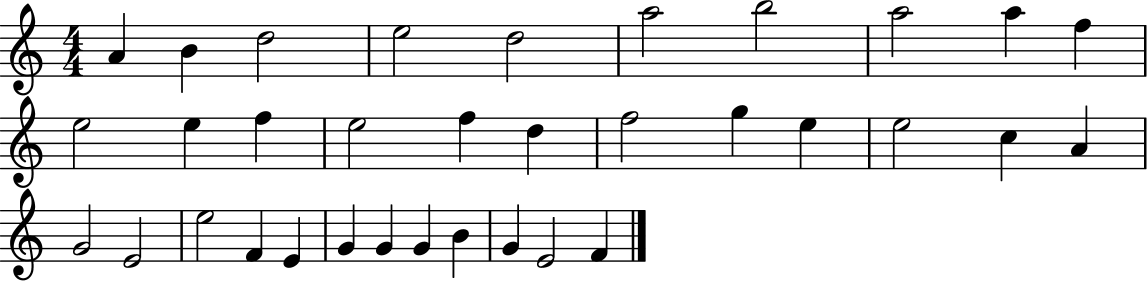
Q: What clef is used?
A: treble